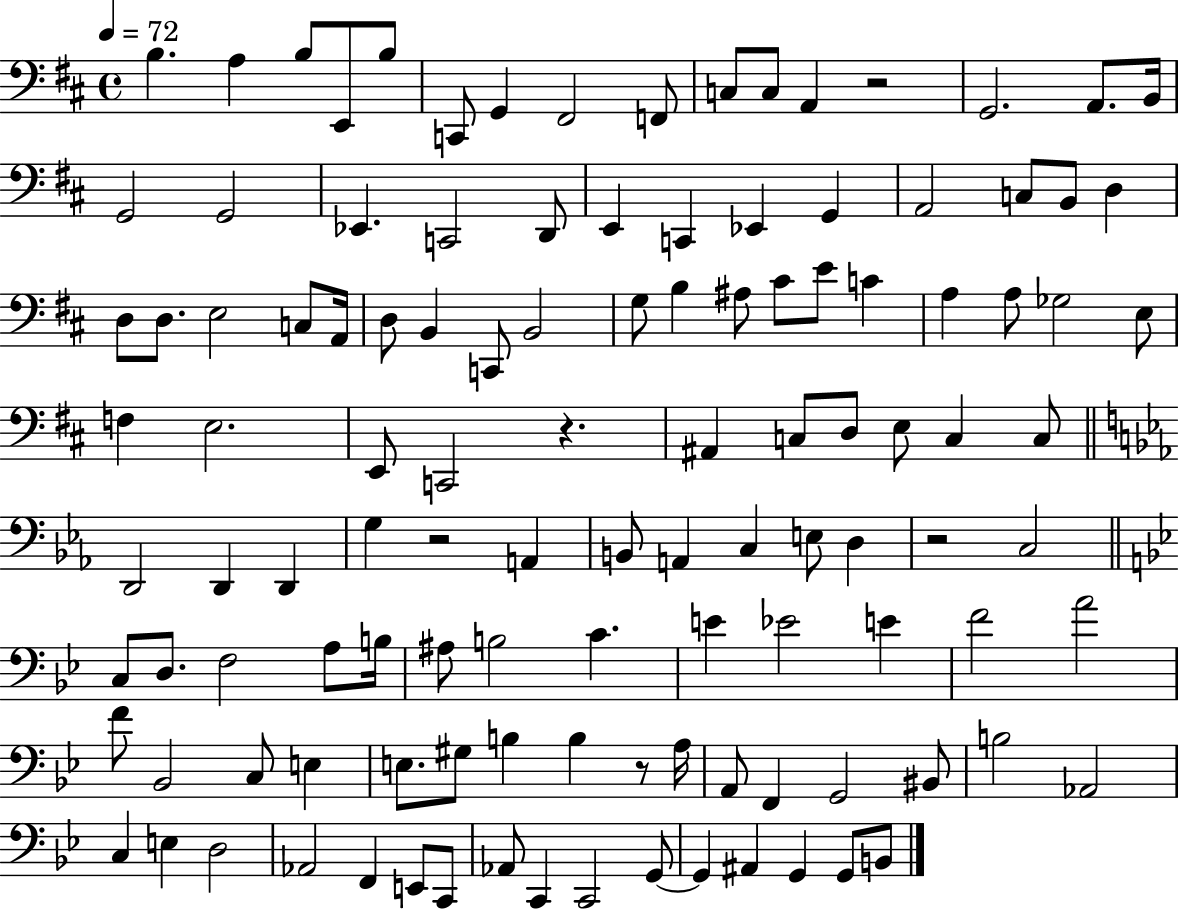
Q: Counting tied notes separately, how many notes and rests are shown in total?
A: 117